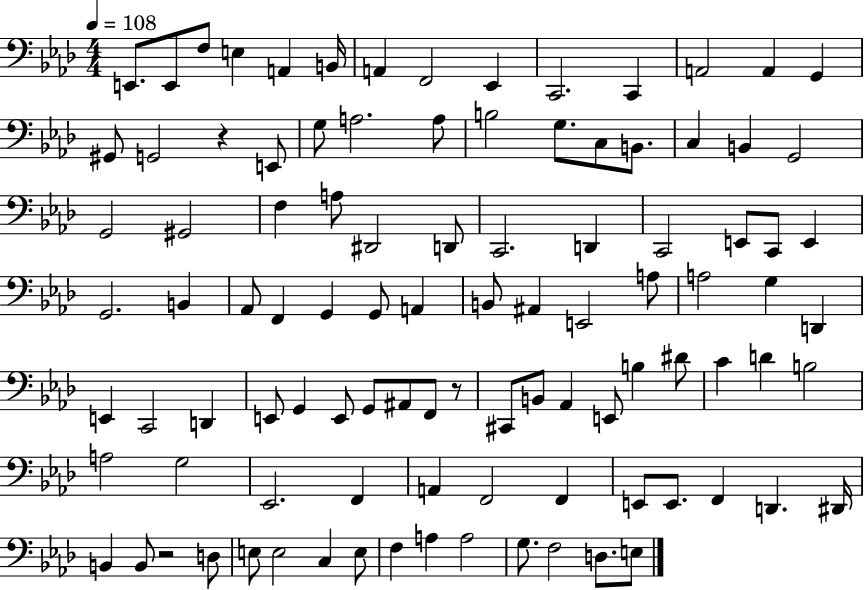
{
  \clef bass
  \numericTimeSignature
  \time 4/4
  \key aes \major
  \tempo 4 = 108
  e,8. e,8 f8 e4 a,4 b,16 | a,4 f,2 ees,4 | c,2. c,4 | a,2 a,4 g,4 | \break gis,8 g,2 r4 e,8 | g8 a2. a8 | b2 g8. c8 b,8. | c4 b,4 g,2 | \break g,2 gis,2 | f4 a8 dis,2 d,8 | c,2. d,4 | c,2 e,8 c,8 e,4 | \break g,2. b,4 | aes,8 f,4 g,4 g,8 a,4 | b,8 ais,4 e,2 a8 | a2 g4 d,4 | \break e,4 c,2 d,4 | e,8 g,4 e,8 g,8 ais,8 f,8 r8 | cis,8 b,8 aes,4 e,8 b4 dis'8 | c'4 d'4 b2 | \break a2 g2 | ees,2. f,4 | a,4 f,2 f,4 | e,8 e,8. f,4 d,4. dis,16 | \break b,4 b,8 r2 d8 | e8 e2 c4 e8 | f4 a4 a2 | g8. f2 d8. e8 | \break \bar "|."
}